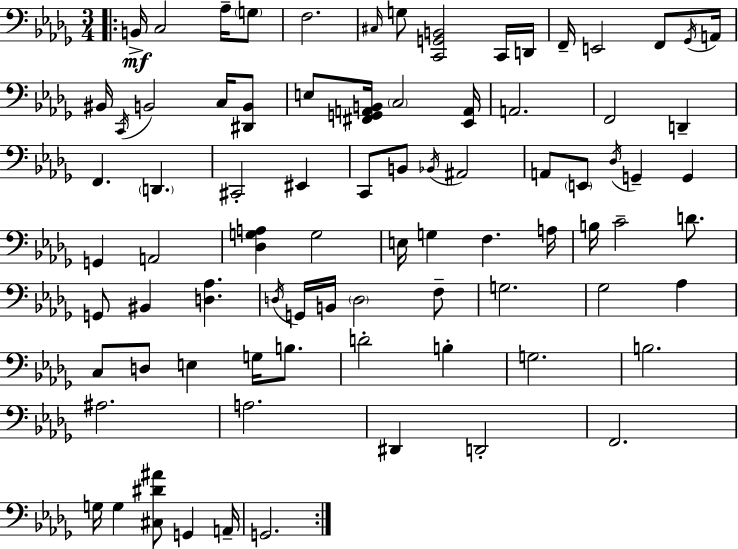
X:1
T:
M:3/4
L:1/8
K:Bbm clef=bass
|: !mf!!accent!=B,,/2 C,4 !tenuto!A,/2 =G, | F,6 | {^C,/2} =G, [=C,,=G,,=B,,]4 =C,,/2 =D,,/2 | !tenuto!F,,/2 =E,,4 F,, {/G,,/2} =A,,/2 |
^B,,/2 {/C,,/2} =B,,4 C,/2 [^D,,=B,,] | =E, [^F,,=G,,=A,,=B,,]/2 C,4 [_E,,=A,,]/2 | =A,,6 | F,,4 !tenuto!=D,,2 |
F,,3 =D,,3 | .^C,,4 ^E,,2 | C,, =B,, {/_B,,/2} ^A,,4 | =A,, =E,, {/D,/2} !tenuto!=G,,2 =G,,2 |
=G,,2 =A,,4 | [D,=G,=A,]2 =G,4 | =E,/2 =G,2 F,3 =A,/2 | =B,/2 !tenuto!C4 =D3/2 |
=G,, ^B,,2 [=D,A,]3 | {/=D,/2} =G,,/2 =B,,/2 =D,4 !tenuto!F, | =G,6 | G,4 A,2 |
C, =D, =E,2 =G,/2 =B,3/2 | .=D4 .=B,2 | =G,6 | =B,6 |
^A,6 | =A,6 | ^D,,2 .=D,,4 | F,,6 |
=G,/2 =G,2 [^C,^D^A] =G,,2 !tenuto!=A,,/2 | =G,,6 :|